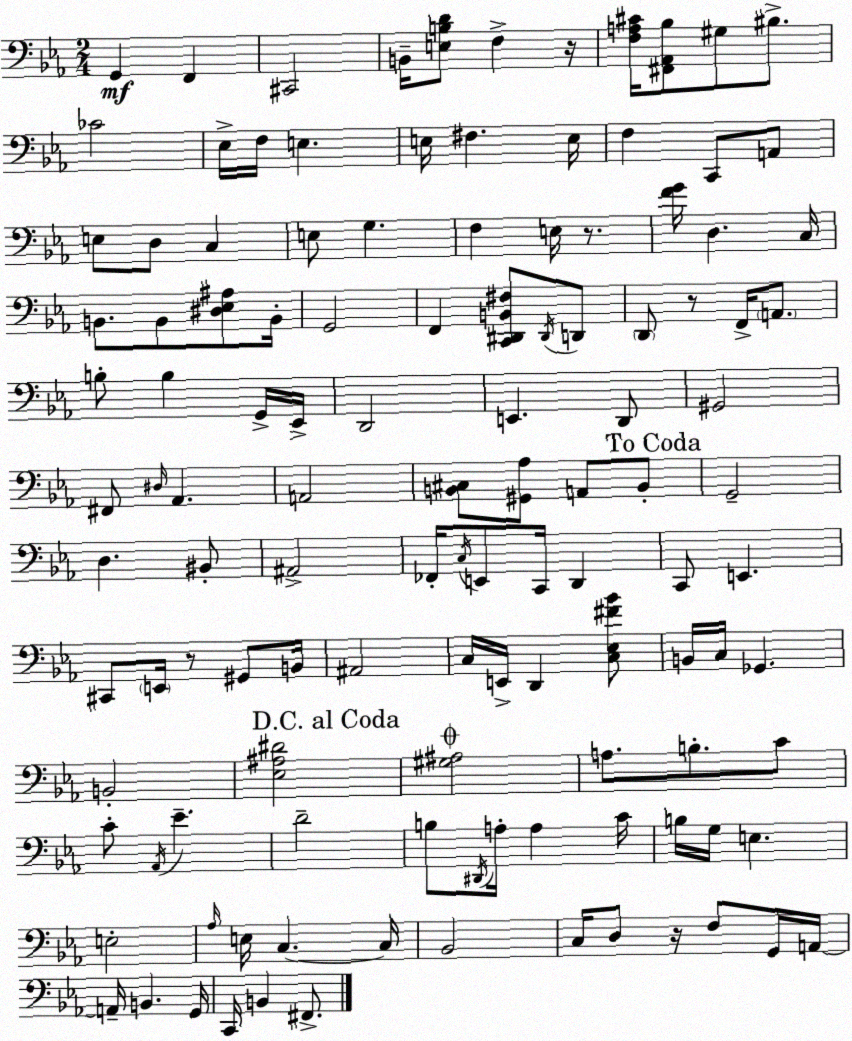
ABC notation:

X:1
T:
M:2/4
L:1/8
K:Eb clef=bass
!mf!G,,2 F,,2 | ^C,,4 | !tenuto!=B,,/2 [=E,=B,D] !accent!F,2 z/2 | [F,=A,^C]/2 [^F,,_A,,B,] ^G, !accent!^B,3/2 |
_C4 | !accent!E,/2 F,/2 =E,3 | =E,/2 ^F,3 =E,/2 | F,2 C,, =A,, |
=E, D, C,2 | =E, G,3 | F,2 =E,/2 z3/2 | [FG]/2 D,3 C,/2 |
=B,,3/2 =B,, [^D,E,^A,] .=B,,/2 | G,,4 | F,,2 [C,,^D,,=B,,^F,] {/^D,,/2} =D,, | D,, z !accent!F,,/2 =A,,3/2 |
.=B, =B,2 !accent!G,,/2 !accent!E,,/2 | D,,4 | =E,,3 D,, | ^G,,4 |
^F,, {^D,/2} A,,3 | =A,,4 | [=B,,^C,] [^G,,A,] =A,, .=B,, "^To Coda"| !tenuto!G,,4 |
D,3 .^B,, | !accent!^A,,4 | ._F,,/2 {/C,/2} =E,, C,,/2 D,,2 | C,, =E,,3 |
^C,, =E,,/2 z ^G,, =B,,/2 | ^A,,4 | C,/2 !accent!=E,,/2 D,,2 [C,_E,^FB] | =B,,/2 C,/2 _G,,3 |
.=B,,4 | [E,^A,^D]4 "^D.C. al Coda"| !coda![^G,^A,]4 | =A,3/2 .=B,3/2 C |
.C {/A,,/2} !tenuto!E3 | !tenuto!D4 | =B, {/^D,,/2} .=A,/2 =A,2 C/2 | =B,/2 G,/2 =E,3 |
.=E,4 | {A,/2} =E,/2 C,3- C,/2 | B,,4 | C,/2 D, z/2 F, G,,/2 =A,,/2- |
!tenuto!=A,,/2 =B,,3 G,,/2 | C,,/2 =B,,2 !accent!^F,,3/2 |]